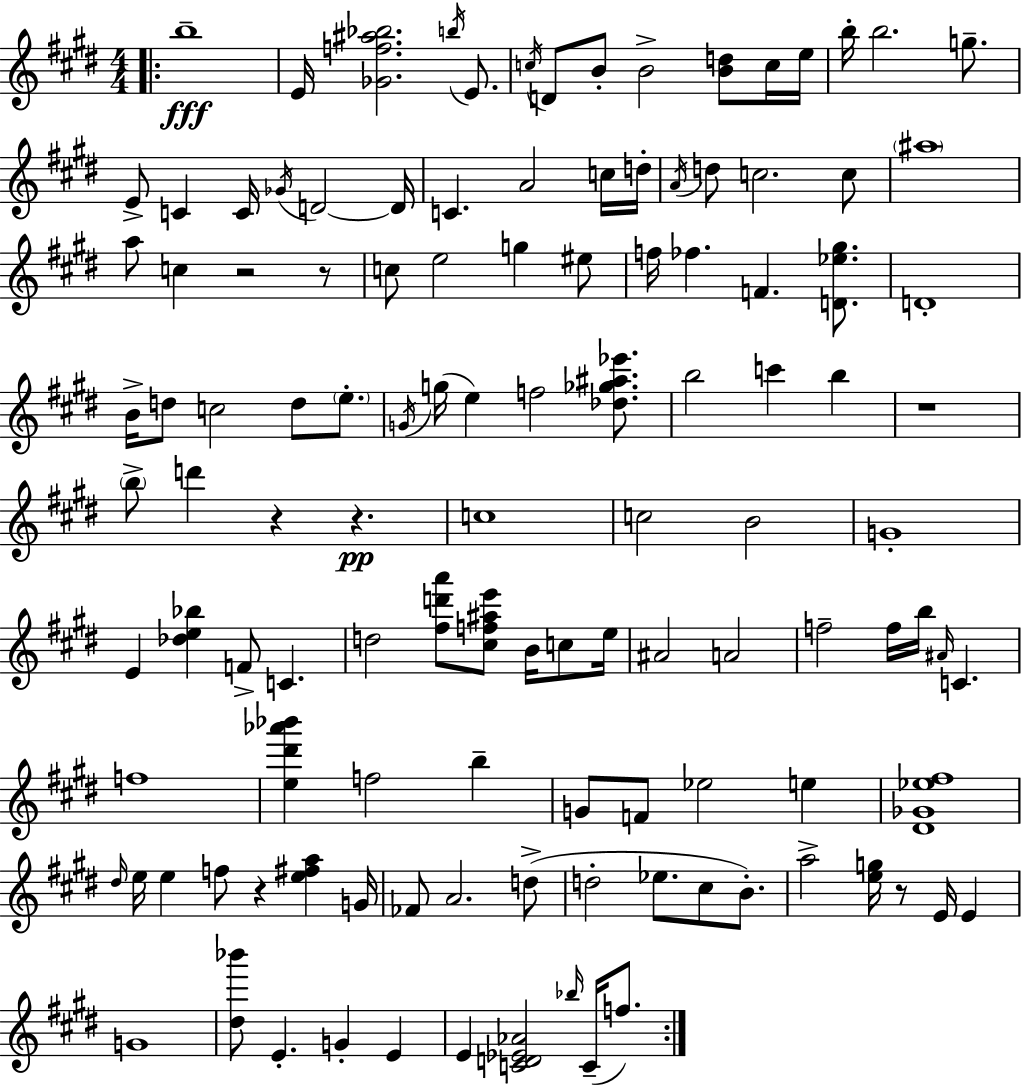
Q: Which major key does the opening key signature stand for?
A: E major